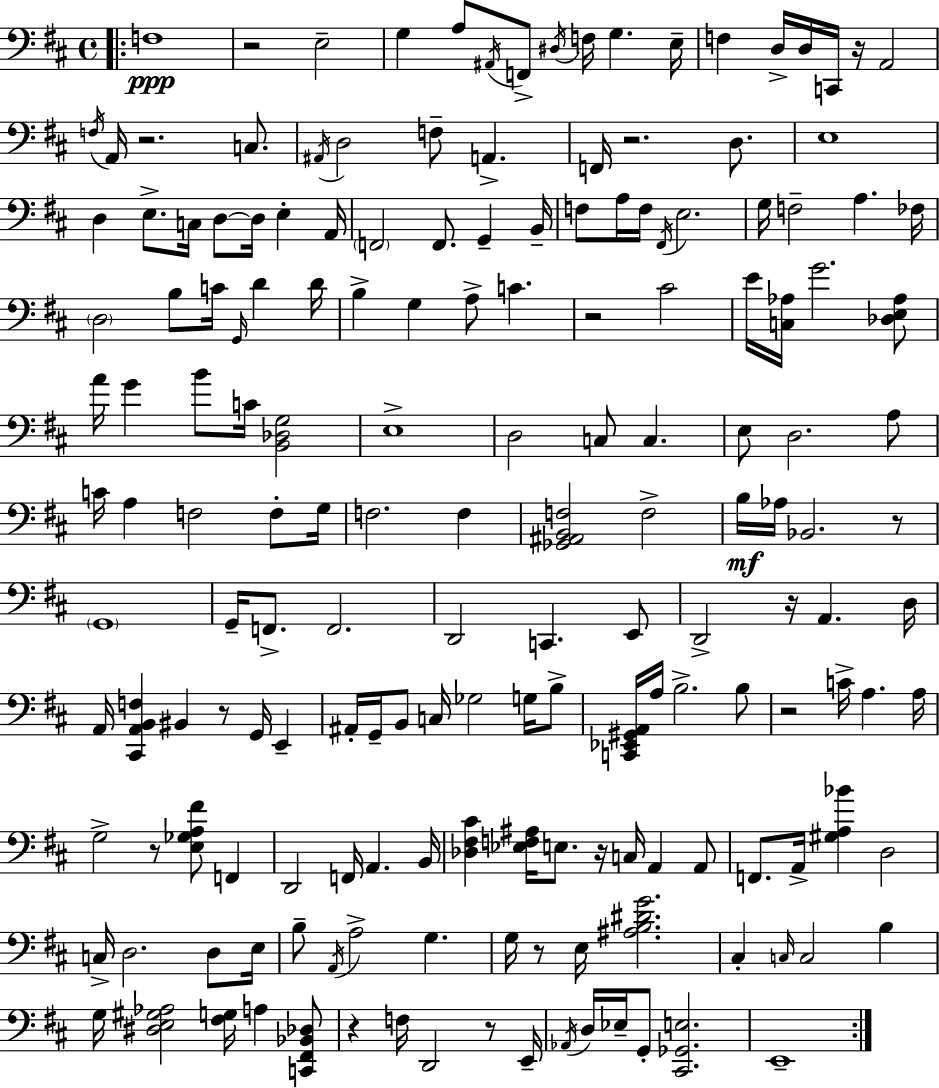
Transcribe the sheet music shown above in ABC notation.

X:1
T:
M:C
L:1/8
K:D clef=bass
|: !ppp!=F,8 | z4 !tenuto!E,4 | G,2 A, {/^A,,/2} !accent!=F,, {/^D,/2} =F,/2 G,3 !tenuto!E,/2 | =F,2 !accent!D,/2 D,/2 =C,,/2 z/2 A,,4 |
{/=F,/2} A,,/2 z6 =C,3/2 | {/^A,,/2} D,4 !tenuto!=F, !accent!=A,,3 | =F,,/2 z6 D,3/2 | E,8 |
D,2 !accent!E,3/2 =C,/2 D,- D,/2 .E,2 A,,/2 | =F,,4 =F,,3/2 !tenuto!G,,2 !tenuto!B,,/2 | =F, A,/2 =F,/2 {/^F,,/2} E,6 | G,/2 !tenuto!=F,4 A,3 _F,/2 |
D,4 B, =C/2 {G,,/2} D2 D/2 | !accent!B,2 G,2 !accent!A, =C3 | z4 C4 | E/2 [=C,_A,]/2 G6 [_D,E,_A,] |
A/2 G2 B =C/2 [B,,_D,G,]4 | !accent!E,8 | D,4 =C, =C,3 | E, D,6 A, |
=C/2 A,2 =F,4 .=F, G,/2 | =F,6 =F,2 | [_G,,^A,,B,,=F,]4 !accent!=F,4 | !mf!B,/2 _A,/2 _B,,6 z |
G,,8 | !tenuto!G,,/2 !accent!=F,,3/2 =F,,6 | D,,4 =C,,3 E,, | !accent!D,,4 z/2 A,,3 D,/2 |
A,,/2 [C,,A,,B,,=F,]2 ^B,,2 z G,,/2 !tenuto!E,,2 | .^A,,/2 !tenuto!G,,/2 B,, =C,/2 _G,4 =G,/2 !accent!B, | [=C,,_E,,^G,,A,,]/2 A,/2 !accent!B,6 B, | z4 !accent!=C/2 A,3 A,/2 |
!accent!G,4 z [E,_G,A,F] =F,,2 | D,,4 =F,,/2 A,,3 B,,/2 | [_D,F,C]2 [_E,=F,^A,]/2 =E,3/2 z/2 =C,/2 =A,,2 =A,, | =F,,3/2 !accent!A,,/2 [^G,A,_B]2 D,4 |
!accent!=C,/2 D,6 D, E,/2 | !tenuto!B, {/A,,/2} !accent!A,4 G,3 | G,/2 z E,/2 [^A,B,^DG]6 | .C,2 {=C,/2} =C,4 B,2 |
G,/2 [^D,E,^G,_A,]4 [F,=G,]/2 =A,2 [=C,,F,,_B,,_D,] | z2 =F,/2 D,,4 z !tenuto!E,,/2 | {/_A,,/2} D,/2 !tenuto!_E,/2 .G,, [C,,_G,,=E,]6 | !tenuto!E,,8 :|